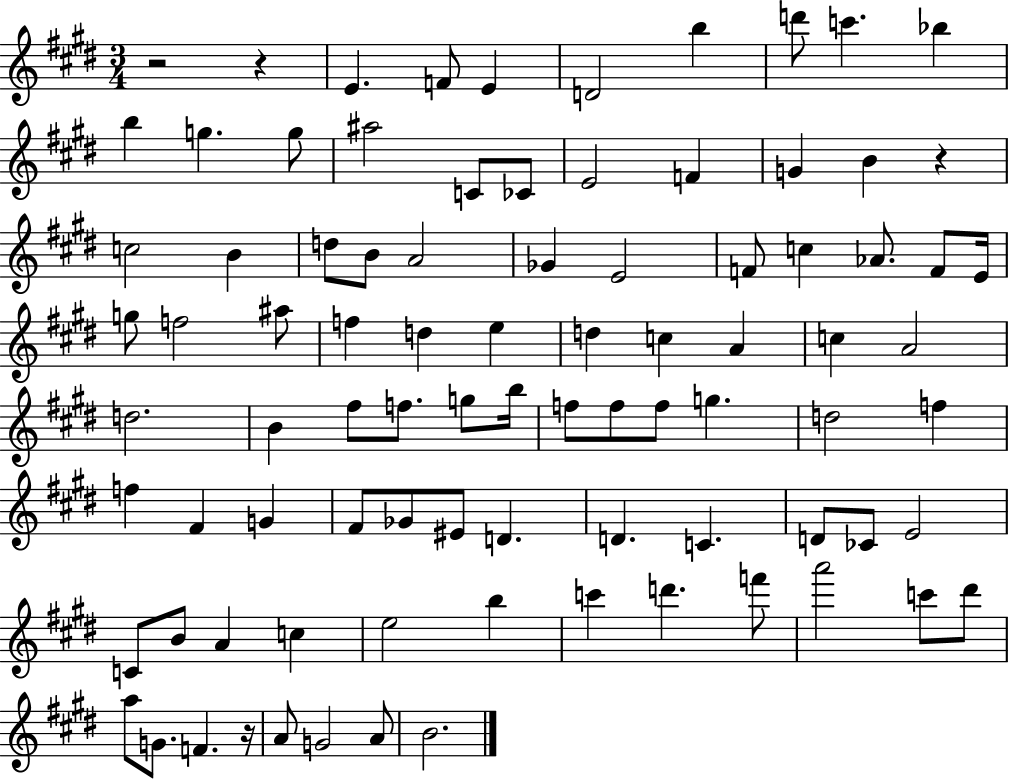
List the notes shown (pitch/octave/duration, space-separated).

R/h R/q E4/q. F4/e E4/q D4/h B5/q D6/e C6/q. Bb5/q B5/q G5/q. G5/e A#5/h C4/e Cb4/e E4/h F4/q G4/q B4/q R/q C5/h B4/q D5/e B4/e A4/h Gb4/q E4/h F4/e C5/q Ab4/e. F4/e E4/s G5/e F5/h A#5/e F5/q D5/q E5/q D5/q C5/q A4/q C5/q A4/h D5/h. B4/q F#5/e F5/e. G5/e B5/s F5/e F5/e F5/e G5/q. D5/h F5/q F5/q F#4/q G4/q F#4/e Gb4/e E#4/e D4/q. D4/q. C4/q. D4/e Cb4/e E4/h C4/e B4/e A4/q C5/q E5/h B5/q C6/q D6/q. F6/e A6/h C6/e D#6/e A5/e G4/e. F4/q. R/s A4/e G4/h A4/e B4/h.